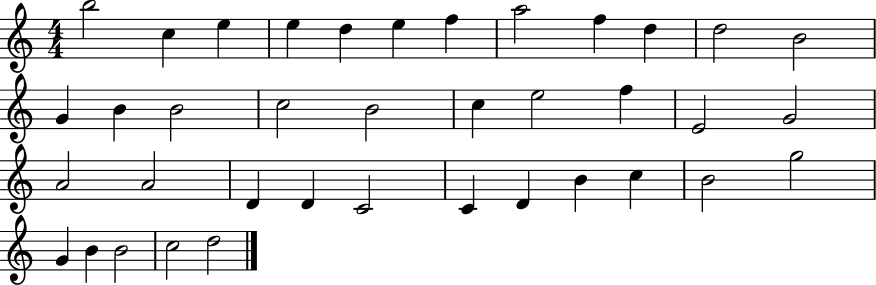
B5/h C5/q E5/q E5/q D5/q E5/q F5/q A5/h F5/q D5/q D5/h B4/h G4/q B4/q B4/h C5/h B4/h C5/q E5/h F5/q E4/h G4/h A4/h A4/h D4/q D4/q C4/h C4/q D4/q B4/q C5/q B4/h G5/h G4/q B4/q B4/h C5/h D5/h